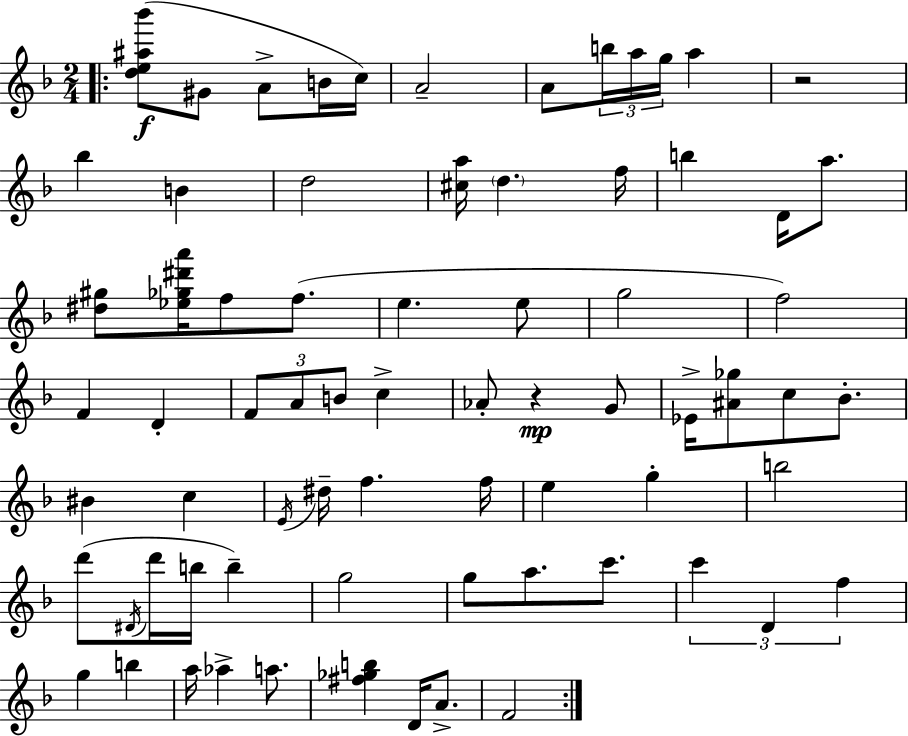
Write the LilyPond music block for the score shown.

{
  \clef treble
  \numericTimeSignature
  \time 2/4
  \key d \minor
  \repeat volta 2 { \bar ".|:" <d'' e'' ais'' bes'''>8(\f gis'8 a'8-> b'16 c''16) | a'2-- | a'8 \tuplet 3/2 { b''16 a''16 g''16 } a''4 | r2 | \break bes''4 b'4 | d''2 | <cis'' a''>16 \parenthesize d''4. f''16 | b''4 d'16 a''8. | \break <dis'' gis''>8 <ees'' ges'' dis''' a'''>16 f''8 f''8.( | e''4. e''8 | g''2 | f''2) | \break f'4 d'4-. | \tuplet 3/2 { f'8 a'8 b'8 } c''4-> | aes'8-. r4\mp g'8 | ees'16-> <ais' ges''>8 c''8 bes'8.-. | \break bis'4 c''4 | \acciaccatura { e'16 } dis''16-- f''4. f''16 | e''4 g''4-. | b''2 | \break d'''8( \acciaccatura { dis'16 } d'''16 b''16 b''4--) | g''2 | g''8 a''8. c'''8. | \tuplet 3/2 { c'''4 d'4 f''4 } | \break g''4 b''4 | a''16 aes''4-> a''8. | <fis'' ges'' b''>4 d'16 a'8.-> | f'2 | \break }
}